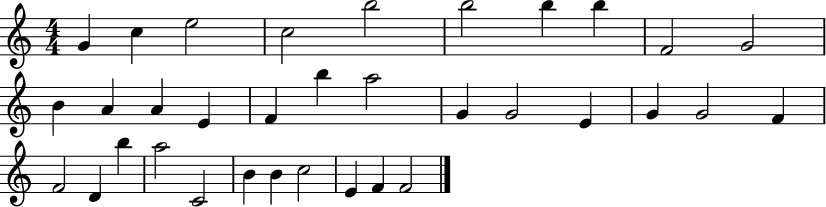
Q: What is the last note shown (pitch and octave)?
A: F4